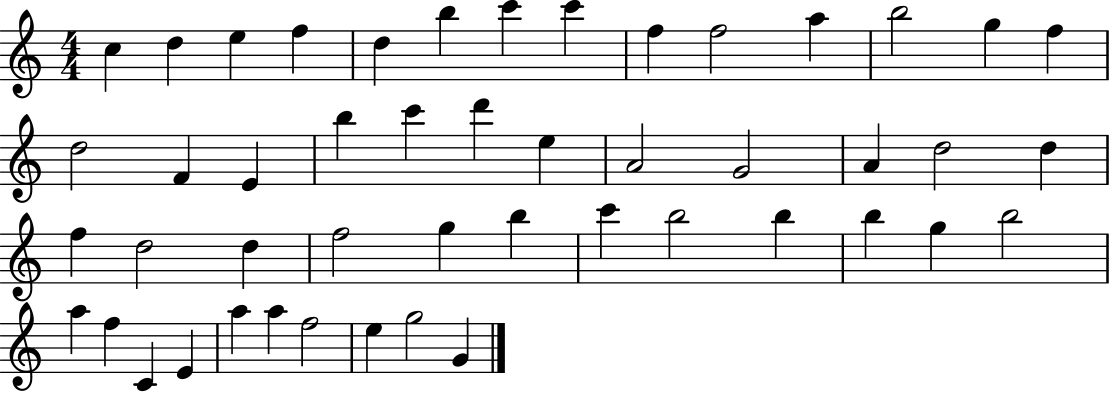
C5/q D5/q E5/q F5/q D5/q B5/q C6/q C6/q F5/q F5/h A5/q B5/h G5/q F5/q D5/h F4/q E4/q B5/q C6/q D6/q E5/q A4/h G4/h A4/q D5/h D5/q F5/q D5/h D5/q F5/h G5/q B5/q C6/q B5/h B5/q B5/q G5/q B5/h A5/q F5/q C4/q E4/q A5/q A5/q F5/h E5/q G5/h G4/q